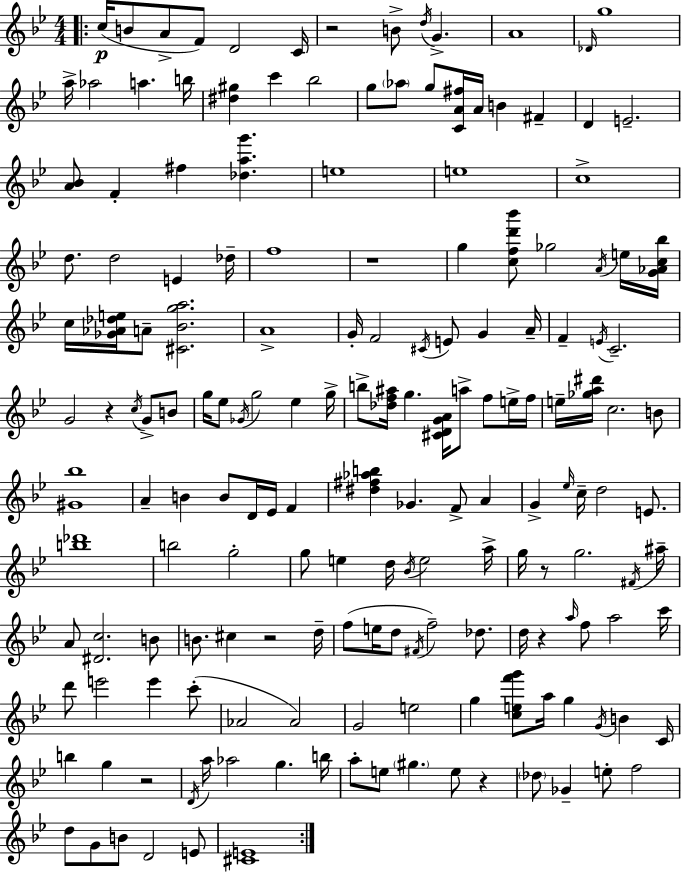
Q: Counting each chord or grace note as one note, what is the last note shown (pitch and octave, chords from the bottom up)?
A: [C#4,E4]